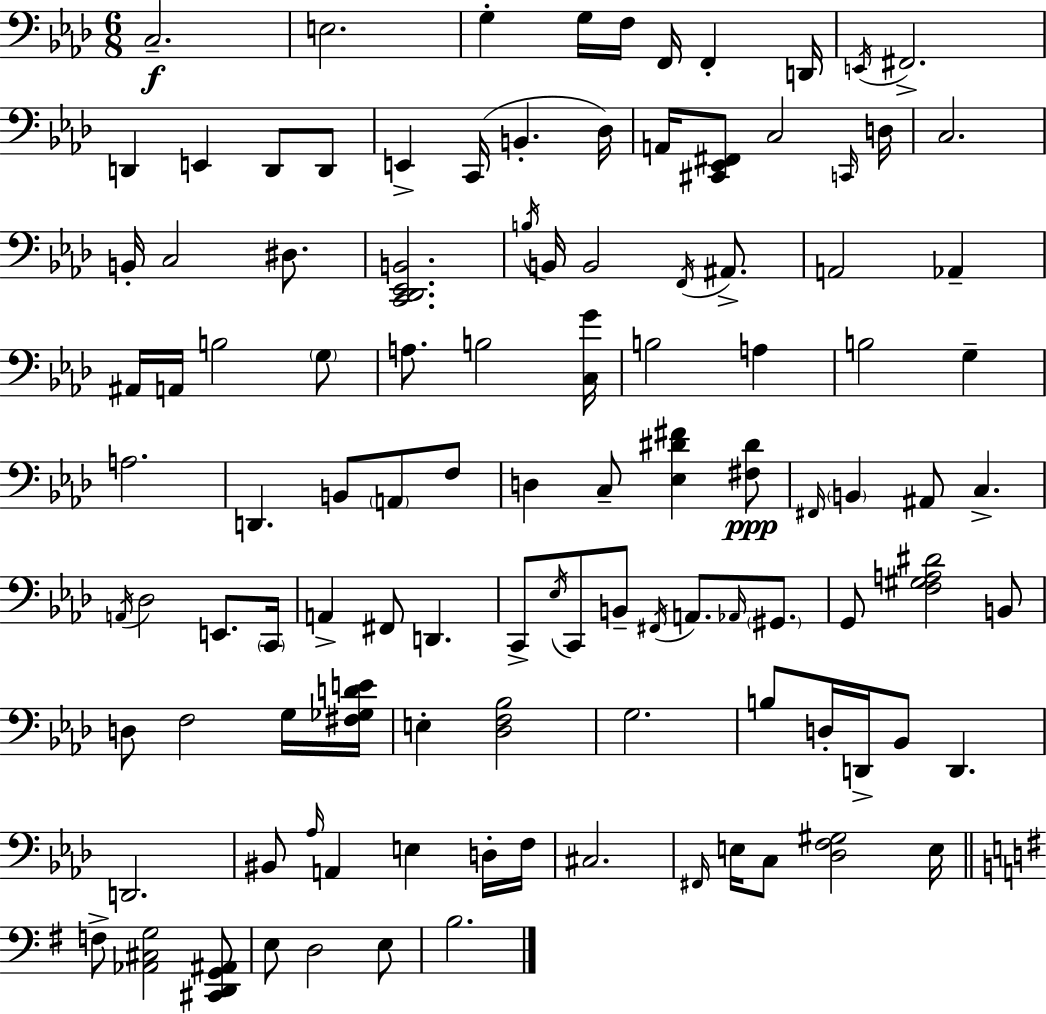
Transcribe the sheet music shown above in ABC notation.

X:1
T:
M:6/8
L:1/8
K:Ab clef=bass
!f!!tenuto!C,6 | =E,6 | .G,2 G,/2 F,/2 F,,/2 .F,,2 =D,,/2 | {/=E,,/2} !accent!^F,,6 |
=D,,2 =E,,2 =D,, =D,, | !accent!=E,,2 (C,,/2 .=B,,3 D,/2) | =A,,/2 [^C,,E,,^F,,] =C,4 {=C,,/2} =D,/2 | C,6 |
.=B,,/2 C,4 ^D,3/2 | [C,,D,,E,,=B,,]6 | {/=B,/2} =B,,/2 =B,,4 {/F,,/2} !accent!^A,,3/2 | =A,,4 !tenuto!_A,,2 |
^A,,/2 =A,,/2 =B,4 G, | =A,3/2 =B,4 [C,G]/2 | =B,4 =A,2 | =B,4 !tenuto!G,2 |
=A,6 | =D,,3 =B,, =A,, F, | =D,2 !tenuto!C, [E,^D^F]2 !ppp![^F,^D] | {^F,,/2} =B,,2 ^A,, !accent!C,3 |
{/=A,,/2} D,4 =E,,3/2 C,,/2 | !accent!=A,,2 ^F,, =D,,3 | !accent!C,, {/E,/2} C,, !tenuto!=B,, {/^F,,/2} =A,,3/2 {_A,,/2} ^G,,3/2 | G,, [F,^G,=A,^D]4 =B,, |
=D, F,4 G,/2 [^F,_G,=D=E]/2 | .=E,2 [D,F,B,]4 | G,6 | =B, .=D,/2 !accent!=D,,/2 _B,, =D,,3 |
=D,,6 | ^B,, {A,/2} =A,,2 =E,2 .=D,/2 F,/2 | ^C,6 | {^F,,/2} =E,/2 C, [D,=F,^G,]4 =E,/2 ||
K:G clef=bass
!accent!=F, [_A,,^C,G,]4 [^C,,D,,G,,^A,,] | E, D,4 E, | B,6 |]